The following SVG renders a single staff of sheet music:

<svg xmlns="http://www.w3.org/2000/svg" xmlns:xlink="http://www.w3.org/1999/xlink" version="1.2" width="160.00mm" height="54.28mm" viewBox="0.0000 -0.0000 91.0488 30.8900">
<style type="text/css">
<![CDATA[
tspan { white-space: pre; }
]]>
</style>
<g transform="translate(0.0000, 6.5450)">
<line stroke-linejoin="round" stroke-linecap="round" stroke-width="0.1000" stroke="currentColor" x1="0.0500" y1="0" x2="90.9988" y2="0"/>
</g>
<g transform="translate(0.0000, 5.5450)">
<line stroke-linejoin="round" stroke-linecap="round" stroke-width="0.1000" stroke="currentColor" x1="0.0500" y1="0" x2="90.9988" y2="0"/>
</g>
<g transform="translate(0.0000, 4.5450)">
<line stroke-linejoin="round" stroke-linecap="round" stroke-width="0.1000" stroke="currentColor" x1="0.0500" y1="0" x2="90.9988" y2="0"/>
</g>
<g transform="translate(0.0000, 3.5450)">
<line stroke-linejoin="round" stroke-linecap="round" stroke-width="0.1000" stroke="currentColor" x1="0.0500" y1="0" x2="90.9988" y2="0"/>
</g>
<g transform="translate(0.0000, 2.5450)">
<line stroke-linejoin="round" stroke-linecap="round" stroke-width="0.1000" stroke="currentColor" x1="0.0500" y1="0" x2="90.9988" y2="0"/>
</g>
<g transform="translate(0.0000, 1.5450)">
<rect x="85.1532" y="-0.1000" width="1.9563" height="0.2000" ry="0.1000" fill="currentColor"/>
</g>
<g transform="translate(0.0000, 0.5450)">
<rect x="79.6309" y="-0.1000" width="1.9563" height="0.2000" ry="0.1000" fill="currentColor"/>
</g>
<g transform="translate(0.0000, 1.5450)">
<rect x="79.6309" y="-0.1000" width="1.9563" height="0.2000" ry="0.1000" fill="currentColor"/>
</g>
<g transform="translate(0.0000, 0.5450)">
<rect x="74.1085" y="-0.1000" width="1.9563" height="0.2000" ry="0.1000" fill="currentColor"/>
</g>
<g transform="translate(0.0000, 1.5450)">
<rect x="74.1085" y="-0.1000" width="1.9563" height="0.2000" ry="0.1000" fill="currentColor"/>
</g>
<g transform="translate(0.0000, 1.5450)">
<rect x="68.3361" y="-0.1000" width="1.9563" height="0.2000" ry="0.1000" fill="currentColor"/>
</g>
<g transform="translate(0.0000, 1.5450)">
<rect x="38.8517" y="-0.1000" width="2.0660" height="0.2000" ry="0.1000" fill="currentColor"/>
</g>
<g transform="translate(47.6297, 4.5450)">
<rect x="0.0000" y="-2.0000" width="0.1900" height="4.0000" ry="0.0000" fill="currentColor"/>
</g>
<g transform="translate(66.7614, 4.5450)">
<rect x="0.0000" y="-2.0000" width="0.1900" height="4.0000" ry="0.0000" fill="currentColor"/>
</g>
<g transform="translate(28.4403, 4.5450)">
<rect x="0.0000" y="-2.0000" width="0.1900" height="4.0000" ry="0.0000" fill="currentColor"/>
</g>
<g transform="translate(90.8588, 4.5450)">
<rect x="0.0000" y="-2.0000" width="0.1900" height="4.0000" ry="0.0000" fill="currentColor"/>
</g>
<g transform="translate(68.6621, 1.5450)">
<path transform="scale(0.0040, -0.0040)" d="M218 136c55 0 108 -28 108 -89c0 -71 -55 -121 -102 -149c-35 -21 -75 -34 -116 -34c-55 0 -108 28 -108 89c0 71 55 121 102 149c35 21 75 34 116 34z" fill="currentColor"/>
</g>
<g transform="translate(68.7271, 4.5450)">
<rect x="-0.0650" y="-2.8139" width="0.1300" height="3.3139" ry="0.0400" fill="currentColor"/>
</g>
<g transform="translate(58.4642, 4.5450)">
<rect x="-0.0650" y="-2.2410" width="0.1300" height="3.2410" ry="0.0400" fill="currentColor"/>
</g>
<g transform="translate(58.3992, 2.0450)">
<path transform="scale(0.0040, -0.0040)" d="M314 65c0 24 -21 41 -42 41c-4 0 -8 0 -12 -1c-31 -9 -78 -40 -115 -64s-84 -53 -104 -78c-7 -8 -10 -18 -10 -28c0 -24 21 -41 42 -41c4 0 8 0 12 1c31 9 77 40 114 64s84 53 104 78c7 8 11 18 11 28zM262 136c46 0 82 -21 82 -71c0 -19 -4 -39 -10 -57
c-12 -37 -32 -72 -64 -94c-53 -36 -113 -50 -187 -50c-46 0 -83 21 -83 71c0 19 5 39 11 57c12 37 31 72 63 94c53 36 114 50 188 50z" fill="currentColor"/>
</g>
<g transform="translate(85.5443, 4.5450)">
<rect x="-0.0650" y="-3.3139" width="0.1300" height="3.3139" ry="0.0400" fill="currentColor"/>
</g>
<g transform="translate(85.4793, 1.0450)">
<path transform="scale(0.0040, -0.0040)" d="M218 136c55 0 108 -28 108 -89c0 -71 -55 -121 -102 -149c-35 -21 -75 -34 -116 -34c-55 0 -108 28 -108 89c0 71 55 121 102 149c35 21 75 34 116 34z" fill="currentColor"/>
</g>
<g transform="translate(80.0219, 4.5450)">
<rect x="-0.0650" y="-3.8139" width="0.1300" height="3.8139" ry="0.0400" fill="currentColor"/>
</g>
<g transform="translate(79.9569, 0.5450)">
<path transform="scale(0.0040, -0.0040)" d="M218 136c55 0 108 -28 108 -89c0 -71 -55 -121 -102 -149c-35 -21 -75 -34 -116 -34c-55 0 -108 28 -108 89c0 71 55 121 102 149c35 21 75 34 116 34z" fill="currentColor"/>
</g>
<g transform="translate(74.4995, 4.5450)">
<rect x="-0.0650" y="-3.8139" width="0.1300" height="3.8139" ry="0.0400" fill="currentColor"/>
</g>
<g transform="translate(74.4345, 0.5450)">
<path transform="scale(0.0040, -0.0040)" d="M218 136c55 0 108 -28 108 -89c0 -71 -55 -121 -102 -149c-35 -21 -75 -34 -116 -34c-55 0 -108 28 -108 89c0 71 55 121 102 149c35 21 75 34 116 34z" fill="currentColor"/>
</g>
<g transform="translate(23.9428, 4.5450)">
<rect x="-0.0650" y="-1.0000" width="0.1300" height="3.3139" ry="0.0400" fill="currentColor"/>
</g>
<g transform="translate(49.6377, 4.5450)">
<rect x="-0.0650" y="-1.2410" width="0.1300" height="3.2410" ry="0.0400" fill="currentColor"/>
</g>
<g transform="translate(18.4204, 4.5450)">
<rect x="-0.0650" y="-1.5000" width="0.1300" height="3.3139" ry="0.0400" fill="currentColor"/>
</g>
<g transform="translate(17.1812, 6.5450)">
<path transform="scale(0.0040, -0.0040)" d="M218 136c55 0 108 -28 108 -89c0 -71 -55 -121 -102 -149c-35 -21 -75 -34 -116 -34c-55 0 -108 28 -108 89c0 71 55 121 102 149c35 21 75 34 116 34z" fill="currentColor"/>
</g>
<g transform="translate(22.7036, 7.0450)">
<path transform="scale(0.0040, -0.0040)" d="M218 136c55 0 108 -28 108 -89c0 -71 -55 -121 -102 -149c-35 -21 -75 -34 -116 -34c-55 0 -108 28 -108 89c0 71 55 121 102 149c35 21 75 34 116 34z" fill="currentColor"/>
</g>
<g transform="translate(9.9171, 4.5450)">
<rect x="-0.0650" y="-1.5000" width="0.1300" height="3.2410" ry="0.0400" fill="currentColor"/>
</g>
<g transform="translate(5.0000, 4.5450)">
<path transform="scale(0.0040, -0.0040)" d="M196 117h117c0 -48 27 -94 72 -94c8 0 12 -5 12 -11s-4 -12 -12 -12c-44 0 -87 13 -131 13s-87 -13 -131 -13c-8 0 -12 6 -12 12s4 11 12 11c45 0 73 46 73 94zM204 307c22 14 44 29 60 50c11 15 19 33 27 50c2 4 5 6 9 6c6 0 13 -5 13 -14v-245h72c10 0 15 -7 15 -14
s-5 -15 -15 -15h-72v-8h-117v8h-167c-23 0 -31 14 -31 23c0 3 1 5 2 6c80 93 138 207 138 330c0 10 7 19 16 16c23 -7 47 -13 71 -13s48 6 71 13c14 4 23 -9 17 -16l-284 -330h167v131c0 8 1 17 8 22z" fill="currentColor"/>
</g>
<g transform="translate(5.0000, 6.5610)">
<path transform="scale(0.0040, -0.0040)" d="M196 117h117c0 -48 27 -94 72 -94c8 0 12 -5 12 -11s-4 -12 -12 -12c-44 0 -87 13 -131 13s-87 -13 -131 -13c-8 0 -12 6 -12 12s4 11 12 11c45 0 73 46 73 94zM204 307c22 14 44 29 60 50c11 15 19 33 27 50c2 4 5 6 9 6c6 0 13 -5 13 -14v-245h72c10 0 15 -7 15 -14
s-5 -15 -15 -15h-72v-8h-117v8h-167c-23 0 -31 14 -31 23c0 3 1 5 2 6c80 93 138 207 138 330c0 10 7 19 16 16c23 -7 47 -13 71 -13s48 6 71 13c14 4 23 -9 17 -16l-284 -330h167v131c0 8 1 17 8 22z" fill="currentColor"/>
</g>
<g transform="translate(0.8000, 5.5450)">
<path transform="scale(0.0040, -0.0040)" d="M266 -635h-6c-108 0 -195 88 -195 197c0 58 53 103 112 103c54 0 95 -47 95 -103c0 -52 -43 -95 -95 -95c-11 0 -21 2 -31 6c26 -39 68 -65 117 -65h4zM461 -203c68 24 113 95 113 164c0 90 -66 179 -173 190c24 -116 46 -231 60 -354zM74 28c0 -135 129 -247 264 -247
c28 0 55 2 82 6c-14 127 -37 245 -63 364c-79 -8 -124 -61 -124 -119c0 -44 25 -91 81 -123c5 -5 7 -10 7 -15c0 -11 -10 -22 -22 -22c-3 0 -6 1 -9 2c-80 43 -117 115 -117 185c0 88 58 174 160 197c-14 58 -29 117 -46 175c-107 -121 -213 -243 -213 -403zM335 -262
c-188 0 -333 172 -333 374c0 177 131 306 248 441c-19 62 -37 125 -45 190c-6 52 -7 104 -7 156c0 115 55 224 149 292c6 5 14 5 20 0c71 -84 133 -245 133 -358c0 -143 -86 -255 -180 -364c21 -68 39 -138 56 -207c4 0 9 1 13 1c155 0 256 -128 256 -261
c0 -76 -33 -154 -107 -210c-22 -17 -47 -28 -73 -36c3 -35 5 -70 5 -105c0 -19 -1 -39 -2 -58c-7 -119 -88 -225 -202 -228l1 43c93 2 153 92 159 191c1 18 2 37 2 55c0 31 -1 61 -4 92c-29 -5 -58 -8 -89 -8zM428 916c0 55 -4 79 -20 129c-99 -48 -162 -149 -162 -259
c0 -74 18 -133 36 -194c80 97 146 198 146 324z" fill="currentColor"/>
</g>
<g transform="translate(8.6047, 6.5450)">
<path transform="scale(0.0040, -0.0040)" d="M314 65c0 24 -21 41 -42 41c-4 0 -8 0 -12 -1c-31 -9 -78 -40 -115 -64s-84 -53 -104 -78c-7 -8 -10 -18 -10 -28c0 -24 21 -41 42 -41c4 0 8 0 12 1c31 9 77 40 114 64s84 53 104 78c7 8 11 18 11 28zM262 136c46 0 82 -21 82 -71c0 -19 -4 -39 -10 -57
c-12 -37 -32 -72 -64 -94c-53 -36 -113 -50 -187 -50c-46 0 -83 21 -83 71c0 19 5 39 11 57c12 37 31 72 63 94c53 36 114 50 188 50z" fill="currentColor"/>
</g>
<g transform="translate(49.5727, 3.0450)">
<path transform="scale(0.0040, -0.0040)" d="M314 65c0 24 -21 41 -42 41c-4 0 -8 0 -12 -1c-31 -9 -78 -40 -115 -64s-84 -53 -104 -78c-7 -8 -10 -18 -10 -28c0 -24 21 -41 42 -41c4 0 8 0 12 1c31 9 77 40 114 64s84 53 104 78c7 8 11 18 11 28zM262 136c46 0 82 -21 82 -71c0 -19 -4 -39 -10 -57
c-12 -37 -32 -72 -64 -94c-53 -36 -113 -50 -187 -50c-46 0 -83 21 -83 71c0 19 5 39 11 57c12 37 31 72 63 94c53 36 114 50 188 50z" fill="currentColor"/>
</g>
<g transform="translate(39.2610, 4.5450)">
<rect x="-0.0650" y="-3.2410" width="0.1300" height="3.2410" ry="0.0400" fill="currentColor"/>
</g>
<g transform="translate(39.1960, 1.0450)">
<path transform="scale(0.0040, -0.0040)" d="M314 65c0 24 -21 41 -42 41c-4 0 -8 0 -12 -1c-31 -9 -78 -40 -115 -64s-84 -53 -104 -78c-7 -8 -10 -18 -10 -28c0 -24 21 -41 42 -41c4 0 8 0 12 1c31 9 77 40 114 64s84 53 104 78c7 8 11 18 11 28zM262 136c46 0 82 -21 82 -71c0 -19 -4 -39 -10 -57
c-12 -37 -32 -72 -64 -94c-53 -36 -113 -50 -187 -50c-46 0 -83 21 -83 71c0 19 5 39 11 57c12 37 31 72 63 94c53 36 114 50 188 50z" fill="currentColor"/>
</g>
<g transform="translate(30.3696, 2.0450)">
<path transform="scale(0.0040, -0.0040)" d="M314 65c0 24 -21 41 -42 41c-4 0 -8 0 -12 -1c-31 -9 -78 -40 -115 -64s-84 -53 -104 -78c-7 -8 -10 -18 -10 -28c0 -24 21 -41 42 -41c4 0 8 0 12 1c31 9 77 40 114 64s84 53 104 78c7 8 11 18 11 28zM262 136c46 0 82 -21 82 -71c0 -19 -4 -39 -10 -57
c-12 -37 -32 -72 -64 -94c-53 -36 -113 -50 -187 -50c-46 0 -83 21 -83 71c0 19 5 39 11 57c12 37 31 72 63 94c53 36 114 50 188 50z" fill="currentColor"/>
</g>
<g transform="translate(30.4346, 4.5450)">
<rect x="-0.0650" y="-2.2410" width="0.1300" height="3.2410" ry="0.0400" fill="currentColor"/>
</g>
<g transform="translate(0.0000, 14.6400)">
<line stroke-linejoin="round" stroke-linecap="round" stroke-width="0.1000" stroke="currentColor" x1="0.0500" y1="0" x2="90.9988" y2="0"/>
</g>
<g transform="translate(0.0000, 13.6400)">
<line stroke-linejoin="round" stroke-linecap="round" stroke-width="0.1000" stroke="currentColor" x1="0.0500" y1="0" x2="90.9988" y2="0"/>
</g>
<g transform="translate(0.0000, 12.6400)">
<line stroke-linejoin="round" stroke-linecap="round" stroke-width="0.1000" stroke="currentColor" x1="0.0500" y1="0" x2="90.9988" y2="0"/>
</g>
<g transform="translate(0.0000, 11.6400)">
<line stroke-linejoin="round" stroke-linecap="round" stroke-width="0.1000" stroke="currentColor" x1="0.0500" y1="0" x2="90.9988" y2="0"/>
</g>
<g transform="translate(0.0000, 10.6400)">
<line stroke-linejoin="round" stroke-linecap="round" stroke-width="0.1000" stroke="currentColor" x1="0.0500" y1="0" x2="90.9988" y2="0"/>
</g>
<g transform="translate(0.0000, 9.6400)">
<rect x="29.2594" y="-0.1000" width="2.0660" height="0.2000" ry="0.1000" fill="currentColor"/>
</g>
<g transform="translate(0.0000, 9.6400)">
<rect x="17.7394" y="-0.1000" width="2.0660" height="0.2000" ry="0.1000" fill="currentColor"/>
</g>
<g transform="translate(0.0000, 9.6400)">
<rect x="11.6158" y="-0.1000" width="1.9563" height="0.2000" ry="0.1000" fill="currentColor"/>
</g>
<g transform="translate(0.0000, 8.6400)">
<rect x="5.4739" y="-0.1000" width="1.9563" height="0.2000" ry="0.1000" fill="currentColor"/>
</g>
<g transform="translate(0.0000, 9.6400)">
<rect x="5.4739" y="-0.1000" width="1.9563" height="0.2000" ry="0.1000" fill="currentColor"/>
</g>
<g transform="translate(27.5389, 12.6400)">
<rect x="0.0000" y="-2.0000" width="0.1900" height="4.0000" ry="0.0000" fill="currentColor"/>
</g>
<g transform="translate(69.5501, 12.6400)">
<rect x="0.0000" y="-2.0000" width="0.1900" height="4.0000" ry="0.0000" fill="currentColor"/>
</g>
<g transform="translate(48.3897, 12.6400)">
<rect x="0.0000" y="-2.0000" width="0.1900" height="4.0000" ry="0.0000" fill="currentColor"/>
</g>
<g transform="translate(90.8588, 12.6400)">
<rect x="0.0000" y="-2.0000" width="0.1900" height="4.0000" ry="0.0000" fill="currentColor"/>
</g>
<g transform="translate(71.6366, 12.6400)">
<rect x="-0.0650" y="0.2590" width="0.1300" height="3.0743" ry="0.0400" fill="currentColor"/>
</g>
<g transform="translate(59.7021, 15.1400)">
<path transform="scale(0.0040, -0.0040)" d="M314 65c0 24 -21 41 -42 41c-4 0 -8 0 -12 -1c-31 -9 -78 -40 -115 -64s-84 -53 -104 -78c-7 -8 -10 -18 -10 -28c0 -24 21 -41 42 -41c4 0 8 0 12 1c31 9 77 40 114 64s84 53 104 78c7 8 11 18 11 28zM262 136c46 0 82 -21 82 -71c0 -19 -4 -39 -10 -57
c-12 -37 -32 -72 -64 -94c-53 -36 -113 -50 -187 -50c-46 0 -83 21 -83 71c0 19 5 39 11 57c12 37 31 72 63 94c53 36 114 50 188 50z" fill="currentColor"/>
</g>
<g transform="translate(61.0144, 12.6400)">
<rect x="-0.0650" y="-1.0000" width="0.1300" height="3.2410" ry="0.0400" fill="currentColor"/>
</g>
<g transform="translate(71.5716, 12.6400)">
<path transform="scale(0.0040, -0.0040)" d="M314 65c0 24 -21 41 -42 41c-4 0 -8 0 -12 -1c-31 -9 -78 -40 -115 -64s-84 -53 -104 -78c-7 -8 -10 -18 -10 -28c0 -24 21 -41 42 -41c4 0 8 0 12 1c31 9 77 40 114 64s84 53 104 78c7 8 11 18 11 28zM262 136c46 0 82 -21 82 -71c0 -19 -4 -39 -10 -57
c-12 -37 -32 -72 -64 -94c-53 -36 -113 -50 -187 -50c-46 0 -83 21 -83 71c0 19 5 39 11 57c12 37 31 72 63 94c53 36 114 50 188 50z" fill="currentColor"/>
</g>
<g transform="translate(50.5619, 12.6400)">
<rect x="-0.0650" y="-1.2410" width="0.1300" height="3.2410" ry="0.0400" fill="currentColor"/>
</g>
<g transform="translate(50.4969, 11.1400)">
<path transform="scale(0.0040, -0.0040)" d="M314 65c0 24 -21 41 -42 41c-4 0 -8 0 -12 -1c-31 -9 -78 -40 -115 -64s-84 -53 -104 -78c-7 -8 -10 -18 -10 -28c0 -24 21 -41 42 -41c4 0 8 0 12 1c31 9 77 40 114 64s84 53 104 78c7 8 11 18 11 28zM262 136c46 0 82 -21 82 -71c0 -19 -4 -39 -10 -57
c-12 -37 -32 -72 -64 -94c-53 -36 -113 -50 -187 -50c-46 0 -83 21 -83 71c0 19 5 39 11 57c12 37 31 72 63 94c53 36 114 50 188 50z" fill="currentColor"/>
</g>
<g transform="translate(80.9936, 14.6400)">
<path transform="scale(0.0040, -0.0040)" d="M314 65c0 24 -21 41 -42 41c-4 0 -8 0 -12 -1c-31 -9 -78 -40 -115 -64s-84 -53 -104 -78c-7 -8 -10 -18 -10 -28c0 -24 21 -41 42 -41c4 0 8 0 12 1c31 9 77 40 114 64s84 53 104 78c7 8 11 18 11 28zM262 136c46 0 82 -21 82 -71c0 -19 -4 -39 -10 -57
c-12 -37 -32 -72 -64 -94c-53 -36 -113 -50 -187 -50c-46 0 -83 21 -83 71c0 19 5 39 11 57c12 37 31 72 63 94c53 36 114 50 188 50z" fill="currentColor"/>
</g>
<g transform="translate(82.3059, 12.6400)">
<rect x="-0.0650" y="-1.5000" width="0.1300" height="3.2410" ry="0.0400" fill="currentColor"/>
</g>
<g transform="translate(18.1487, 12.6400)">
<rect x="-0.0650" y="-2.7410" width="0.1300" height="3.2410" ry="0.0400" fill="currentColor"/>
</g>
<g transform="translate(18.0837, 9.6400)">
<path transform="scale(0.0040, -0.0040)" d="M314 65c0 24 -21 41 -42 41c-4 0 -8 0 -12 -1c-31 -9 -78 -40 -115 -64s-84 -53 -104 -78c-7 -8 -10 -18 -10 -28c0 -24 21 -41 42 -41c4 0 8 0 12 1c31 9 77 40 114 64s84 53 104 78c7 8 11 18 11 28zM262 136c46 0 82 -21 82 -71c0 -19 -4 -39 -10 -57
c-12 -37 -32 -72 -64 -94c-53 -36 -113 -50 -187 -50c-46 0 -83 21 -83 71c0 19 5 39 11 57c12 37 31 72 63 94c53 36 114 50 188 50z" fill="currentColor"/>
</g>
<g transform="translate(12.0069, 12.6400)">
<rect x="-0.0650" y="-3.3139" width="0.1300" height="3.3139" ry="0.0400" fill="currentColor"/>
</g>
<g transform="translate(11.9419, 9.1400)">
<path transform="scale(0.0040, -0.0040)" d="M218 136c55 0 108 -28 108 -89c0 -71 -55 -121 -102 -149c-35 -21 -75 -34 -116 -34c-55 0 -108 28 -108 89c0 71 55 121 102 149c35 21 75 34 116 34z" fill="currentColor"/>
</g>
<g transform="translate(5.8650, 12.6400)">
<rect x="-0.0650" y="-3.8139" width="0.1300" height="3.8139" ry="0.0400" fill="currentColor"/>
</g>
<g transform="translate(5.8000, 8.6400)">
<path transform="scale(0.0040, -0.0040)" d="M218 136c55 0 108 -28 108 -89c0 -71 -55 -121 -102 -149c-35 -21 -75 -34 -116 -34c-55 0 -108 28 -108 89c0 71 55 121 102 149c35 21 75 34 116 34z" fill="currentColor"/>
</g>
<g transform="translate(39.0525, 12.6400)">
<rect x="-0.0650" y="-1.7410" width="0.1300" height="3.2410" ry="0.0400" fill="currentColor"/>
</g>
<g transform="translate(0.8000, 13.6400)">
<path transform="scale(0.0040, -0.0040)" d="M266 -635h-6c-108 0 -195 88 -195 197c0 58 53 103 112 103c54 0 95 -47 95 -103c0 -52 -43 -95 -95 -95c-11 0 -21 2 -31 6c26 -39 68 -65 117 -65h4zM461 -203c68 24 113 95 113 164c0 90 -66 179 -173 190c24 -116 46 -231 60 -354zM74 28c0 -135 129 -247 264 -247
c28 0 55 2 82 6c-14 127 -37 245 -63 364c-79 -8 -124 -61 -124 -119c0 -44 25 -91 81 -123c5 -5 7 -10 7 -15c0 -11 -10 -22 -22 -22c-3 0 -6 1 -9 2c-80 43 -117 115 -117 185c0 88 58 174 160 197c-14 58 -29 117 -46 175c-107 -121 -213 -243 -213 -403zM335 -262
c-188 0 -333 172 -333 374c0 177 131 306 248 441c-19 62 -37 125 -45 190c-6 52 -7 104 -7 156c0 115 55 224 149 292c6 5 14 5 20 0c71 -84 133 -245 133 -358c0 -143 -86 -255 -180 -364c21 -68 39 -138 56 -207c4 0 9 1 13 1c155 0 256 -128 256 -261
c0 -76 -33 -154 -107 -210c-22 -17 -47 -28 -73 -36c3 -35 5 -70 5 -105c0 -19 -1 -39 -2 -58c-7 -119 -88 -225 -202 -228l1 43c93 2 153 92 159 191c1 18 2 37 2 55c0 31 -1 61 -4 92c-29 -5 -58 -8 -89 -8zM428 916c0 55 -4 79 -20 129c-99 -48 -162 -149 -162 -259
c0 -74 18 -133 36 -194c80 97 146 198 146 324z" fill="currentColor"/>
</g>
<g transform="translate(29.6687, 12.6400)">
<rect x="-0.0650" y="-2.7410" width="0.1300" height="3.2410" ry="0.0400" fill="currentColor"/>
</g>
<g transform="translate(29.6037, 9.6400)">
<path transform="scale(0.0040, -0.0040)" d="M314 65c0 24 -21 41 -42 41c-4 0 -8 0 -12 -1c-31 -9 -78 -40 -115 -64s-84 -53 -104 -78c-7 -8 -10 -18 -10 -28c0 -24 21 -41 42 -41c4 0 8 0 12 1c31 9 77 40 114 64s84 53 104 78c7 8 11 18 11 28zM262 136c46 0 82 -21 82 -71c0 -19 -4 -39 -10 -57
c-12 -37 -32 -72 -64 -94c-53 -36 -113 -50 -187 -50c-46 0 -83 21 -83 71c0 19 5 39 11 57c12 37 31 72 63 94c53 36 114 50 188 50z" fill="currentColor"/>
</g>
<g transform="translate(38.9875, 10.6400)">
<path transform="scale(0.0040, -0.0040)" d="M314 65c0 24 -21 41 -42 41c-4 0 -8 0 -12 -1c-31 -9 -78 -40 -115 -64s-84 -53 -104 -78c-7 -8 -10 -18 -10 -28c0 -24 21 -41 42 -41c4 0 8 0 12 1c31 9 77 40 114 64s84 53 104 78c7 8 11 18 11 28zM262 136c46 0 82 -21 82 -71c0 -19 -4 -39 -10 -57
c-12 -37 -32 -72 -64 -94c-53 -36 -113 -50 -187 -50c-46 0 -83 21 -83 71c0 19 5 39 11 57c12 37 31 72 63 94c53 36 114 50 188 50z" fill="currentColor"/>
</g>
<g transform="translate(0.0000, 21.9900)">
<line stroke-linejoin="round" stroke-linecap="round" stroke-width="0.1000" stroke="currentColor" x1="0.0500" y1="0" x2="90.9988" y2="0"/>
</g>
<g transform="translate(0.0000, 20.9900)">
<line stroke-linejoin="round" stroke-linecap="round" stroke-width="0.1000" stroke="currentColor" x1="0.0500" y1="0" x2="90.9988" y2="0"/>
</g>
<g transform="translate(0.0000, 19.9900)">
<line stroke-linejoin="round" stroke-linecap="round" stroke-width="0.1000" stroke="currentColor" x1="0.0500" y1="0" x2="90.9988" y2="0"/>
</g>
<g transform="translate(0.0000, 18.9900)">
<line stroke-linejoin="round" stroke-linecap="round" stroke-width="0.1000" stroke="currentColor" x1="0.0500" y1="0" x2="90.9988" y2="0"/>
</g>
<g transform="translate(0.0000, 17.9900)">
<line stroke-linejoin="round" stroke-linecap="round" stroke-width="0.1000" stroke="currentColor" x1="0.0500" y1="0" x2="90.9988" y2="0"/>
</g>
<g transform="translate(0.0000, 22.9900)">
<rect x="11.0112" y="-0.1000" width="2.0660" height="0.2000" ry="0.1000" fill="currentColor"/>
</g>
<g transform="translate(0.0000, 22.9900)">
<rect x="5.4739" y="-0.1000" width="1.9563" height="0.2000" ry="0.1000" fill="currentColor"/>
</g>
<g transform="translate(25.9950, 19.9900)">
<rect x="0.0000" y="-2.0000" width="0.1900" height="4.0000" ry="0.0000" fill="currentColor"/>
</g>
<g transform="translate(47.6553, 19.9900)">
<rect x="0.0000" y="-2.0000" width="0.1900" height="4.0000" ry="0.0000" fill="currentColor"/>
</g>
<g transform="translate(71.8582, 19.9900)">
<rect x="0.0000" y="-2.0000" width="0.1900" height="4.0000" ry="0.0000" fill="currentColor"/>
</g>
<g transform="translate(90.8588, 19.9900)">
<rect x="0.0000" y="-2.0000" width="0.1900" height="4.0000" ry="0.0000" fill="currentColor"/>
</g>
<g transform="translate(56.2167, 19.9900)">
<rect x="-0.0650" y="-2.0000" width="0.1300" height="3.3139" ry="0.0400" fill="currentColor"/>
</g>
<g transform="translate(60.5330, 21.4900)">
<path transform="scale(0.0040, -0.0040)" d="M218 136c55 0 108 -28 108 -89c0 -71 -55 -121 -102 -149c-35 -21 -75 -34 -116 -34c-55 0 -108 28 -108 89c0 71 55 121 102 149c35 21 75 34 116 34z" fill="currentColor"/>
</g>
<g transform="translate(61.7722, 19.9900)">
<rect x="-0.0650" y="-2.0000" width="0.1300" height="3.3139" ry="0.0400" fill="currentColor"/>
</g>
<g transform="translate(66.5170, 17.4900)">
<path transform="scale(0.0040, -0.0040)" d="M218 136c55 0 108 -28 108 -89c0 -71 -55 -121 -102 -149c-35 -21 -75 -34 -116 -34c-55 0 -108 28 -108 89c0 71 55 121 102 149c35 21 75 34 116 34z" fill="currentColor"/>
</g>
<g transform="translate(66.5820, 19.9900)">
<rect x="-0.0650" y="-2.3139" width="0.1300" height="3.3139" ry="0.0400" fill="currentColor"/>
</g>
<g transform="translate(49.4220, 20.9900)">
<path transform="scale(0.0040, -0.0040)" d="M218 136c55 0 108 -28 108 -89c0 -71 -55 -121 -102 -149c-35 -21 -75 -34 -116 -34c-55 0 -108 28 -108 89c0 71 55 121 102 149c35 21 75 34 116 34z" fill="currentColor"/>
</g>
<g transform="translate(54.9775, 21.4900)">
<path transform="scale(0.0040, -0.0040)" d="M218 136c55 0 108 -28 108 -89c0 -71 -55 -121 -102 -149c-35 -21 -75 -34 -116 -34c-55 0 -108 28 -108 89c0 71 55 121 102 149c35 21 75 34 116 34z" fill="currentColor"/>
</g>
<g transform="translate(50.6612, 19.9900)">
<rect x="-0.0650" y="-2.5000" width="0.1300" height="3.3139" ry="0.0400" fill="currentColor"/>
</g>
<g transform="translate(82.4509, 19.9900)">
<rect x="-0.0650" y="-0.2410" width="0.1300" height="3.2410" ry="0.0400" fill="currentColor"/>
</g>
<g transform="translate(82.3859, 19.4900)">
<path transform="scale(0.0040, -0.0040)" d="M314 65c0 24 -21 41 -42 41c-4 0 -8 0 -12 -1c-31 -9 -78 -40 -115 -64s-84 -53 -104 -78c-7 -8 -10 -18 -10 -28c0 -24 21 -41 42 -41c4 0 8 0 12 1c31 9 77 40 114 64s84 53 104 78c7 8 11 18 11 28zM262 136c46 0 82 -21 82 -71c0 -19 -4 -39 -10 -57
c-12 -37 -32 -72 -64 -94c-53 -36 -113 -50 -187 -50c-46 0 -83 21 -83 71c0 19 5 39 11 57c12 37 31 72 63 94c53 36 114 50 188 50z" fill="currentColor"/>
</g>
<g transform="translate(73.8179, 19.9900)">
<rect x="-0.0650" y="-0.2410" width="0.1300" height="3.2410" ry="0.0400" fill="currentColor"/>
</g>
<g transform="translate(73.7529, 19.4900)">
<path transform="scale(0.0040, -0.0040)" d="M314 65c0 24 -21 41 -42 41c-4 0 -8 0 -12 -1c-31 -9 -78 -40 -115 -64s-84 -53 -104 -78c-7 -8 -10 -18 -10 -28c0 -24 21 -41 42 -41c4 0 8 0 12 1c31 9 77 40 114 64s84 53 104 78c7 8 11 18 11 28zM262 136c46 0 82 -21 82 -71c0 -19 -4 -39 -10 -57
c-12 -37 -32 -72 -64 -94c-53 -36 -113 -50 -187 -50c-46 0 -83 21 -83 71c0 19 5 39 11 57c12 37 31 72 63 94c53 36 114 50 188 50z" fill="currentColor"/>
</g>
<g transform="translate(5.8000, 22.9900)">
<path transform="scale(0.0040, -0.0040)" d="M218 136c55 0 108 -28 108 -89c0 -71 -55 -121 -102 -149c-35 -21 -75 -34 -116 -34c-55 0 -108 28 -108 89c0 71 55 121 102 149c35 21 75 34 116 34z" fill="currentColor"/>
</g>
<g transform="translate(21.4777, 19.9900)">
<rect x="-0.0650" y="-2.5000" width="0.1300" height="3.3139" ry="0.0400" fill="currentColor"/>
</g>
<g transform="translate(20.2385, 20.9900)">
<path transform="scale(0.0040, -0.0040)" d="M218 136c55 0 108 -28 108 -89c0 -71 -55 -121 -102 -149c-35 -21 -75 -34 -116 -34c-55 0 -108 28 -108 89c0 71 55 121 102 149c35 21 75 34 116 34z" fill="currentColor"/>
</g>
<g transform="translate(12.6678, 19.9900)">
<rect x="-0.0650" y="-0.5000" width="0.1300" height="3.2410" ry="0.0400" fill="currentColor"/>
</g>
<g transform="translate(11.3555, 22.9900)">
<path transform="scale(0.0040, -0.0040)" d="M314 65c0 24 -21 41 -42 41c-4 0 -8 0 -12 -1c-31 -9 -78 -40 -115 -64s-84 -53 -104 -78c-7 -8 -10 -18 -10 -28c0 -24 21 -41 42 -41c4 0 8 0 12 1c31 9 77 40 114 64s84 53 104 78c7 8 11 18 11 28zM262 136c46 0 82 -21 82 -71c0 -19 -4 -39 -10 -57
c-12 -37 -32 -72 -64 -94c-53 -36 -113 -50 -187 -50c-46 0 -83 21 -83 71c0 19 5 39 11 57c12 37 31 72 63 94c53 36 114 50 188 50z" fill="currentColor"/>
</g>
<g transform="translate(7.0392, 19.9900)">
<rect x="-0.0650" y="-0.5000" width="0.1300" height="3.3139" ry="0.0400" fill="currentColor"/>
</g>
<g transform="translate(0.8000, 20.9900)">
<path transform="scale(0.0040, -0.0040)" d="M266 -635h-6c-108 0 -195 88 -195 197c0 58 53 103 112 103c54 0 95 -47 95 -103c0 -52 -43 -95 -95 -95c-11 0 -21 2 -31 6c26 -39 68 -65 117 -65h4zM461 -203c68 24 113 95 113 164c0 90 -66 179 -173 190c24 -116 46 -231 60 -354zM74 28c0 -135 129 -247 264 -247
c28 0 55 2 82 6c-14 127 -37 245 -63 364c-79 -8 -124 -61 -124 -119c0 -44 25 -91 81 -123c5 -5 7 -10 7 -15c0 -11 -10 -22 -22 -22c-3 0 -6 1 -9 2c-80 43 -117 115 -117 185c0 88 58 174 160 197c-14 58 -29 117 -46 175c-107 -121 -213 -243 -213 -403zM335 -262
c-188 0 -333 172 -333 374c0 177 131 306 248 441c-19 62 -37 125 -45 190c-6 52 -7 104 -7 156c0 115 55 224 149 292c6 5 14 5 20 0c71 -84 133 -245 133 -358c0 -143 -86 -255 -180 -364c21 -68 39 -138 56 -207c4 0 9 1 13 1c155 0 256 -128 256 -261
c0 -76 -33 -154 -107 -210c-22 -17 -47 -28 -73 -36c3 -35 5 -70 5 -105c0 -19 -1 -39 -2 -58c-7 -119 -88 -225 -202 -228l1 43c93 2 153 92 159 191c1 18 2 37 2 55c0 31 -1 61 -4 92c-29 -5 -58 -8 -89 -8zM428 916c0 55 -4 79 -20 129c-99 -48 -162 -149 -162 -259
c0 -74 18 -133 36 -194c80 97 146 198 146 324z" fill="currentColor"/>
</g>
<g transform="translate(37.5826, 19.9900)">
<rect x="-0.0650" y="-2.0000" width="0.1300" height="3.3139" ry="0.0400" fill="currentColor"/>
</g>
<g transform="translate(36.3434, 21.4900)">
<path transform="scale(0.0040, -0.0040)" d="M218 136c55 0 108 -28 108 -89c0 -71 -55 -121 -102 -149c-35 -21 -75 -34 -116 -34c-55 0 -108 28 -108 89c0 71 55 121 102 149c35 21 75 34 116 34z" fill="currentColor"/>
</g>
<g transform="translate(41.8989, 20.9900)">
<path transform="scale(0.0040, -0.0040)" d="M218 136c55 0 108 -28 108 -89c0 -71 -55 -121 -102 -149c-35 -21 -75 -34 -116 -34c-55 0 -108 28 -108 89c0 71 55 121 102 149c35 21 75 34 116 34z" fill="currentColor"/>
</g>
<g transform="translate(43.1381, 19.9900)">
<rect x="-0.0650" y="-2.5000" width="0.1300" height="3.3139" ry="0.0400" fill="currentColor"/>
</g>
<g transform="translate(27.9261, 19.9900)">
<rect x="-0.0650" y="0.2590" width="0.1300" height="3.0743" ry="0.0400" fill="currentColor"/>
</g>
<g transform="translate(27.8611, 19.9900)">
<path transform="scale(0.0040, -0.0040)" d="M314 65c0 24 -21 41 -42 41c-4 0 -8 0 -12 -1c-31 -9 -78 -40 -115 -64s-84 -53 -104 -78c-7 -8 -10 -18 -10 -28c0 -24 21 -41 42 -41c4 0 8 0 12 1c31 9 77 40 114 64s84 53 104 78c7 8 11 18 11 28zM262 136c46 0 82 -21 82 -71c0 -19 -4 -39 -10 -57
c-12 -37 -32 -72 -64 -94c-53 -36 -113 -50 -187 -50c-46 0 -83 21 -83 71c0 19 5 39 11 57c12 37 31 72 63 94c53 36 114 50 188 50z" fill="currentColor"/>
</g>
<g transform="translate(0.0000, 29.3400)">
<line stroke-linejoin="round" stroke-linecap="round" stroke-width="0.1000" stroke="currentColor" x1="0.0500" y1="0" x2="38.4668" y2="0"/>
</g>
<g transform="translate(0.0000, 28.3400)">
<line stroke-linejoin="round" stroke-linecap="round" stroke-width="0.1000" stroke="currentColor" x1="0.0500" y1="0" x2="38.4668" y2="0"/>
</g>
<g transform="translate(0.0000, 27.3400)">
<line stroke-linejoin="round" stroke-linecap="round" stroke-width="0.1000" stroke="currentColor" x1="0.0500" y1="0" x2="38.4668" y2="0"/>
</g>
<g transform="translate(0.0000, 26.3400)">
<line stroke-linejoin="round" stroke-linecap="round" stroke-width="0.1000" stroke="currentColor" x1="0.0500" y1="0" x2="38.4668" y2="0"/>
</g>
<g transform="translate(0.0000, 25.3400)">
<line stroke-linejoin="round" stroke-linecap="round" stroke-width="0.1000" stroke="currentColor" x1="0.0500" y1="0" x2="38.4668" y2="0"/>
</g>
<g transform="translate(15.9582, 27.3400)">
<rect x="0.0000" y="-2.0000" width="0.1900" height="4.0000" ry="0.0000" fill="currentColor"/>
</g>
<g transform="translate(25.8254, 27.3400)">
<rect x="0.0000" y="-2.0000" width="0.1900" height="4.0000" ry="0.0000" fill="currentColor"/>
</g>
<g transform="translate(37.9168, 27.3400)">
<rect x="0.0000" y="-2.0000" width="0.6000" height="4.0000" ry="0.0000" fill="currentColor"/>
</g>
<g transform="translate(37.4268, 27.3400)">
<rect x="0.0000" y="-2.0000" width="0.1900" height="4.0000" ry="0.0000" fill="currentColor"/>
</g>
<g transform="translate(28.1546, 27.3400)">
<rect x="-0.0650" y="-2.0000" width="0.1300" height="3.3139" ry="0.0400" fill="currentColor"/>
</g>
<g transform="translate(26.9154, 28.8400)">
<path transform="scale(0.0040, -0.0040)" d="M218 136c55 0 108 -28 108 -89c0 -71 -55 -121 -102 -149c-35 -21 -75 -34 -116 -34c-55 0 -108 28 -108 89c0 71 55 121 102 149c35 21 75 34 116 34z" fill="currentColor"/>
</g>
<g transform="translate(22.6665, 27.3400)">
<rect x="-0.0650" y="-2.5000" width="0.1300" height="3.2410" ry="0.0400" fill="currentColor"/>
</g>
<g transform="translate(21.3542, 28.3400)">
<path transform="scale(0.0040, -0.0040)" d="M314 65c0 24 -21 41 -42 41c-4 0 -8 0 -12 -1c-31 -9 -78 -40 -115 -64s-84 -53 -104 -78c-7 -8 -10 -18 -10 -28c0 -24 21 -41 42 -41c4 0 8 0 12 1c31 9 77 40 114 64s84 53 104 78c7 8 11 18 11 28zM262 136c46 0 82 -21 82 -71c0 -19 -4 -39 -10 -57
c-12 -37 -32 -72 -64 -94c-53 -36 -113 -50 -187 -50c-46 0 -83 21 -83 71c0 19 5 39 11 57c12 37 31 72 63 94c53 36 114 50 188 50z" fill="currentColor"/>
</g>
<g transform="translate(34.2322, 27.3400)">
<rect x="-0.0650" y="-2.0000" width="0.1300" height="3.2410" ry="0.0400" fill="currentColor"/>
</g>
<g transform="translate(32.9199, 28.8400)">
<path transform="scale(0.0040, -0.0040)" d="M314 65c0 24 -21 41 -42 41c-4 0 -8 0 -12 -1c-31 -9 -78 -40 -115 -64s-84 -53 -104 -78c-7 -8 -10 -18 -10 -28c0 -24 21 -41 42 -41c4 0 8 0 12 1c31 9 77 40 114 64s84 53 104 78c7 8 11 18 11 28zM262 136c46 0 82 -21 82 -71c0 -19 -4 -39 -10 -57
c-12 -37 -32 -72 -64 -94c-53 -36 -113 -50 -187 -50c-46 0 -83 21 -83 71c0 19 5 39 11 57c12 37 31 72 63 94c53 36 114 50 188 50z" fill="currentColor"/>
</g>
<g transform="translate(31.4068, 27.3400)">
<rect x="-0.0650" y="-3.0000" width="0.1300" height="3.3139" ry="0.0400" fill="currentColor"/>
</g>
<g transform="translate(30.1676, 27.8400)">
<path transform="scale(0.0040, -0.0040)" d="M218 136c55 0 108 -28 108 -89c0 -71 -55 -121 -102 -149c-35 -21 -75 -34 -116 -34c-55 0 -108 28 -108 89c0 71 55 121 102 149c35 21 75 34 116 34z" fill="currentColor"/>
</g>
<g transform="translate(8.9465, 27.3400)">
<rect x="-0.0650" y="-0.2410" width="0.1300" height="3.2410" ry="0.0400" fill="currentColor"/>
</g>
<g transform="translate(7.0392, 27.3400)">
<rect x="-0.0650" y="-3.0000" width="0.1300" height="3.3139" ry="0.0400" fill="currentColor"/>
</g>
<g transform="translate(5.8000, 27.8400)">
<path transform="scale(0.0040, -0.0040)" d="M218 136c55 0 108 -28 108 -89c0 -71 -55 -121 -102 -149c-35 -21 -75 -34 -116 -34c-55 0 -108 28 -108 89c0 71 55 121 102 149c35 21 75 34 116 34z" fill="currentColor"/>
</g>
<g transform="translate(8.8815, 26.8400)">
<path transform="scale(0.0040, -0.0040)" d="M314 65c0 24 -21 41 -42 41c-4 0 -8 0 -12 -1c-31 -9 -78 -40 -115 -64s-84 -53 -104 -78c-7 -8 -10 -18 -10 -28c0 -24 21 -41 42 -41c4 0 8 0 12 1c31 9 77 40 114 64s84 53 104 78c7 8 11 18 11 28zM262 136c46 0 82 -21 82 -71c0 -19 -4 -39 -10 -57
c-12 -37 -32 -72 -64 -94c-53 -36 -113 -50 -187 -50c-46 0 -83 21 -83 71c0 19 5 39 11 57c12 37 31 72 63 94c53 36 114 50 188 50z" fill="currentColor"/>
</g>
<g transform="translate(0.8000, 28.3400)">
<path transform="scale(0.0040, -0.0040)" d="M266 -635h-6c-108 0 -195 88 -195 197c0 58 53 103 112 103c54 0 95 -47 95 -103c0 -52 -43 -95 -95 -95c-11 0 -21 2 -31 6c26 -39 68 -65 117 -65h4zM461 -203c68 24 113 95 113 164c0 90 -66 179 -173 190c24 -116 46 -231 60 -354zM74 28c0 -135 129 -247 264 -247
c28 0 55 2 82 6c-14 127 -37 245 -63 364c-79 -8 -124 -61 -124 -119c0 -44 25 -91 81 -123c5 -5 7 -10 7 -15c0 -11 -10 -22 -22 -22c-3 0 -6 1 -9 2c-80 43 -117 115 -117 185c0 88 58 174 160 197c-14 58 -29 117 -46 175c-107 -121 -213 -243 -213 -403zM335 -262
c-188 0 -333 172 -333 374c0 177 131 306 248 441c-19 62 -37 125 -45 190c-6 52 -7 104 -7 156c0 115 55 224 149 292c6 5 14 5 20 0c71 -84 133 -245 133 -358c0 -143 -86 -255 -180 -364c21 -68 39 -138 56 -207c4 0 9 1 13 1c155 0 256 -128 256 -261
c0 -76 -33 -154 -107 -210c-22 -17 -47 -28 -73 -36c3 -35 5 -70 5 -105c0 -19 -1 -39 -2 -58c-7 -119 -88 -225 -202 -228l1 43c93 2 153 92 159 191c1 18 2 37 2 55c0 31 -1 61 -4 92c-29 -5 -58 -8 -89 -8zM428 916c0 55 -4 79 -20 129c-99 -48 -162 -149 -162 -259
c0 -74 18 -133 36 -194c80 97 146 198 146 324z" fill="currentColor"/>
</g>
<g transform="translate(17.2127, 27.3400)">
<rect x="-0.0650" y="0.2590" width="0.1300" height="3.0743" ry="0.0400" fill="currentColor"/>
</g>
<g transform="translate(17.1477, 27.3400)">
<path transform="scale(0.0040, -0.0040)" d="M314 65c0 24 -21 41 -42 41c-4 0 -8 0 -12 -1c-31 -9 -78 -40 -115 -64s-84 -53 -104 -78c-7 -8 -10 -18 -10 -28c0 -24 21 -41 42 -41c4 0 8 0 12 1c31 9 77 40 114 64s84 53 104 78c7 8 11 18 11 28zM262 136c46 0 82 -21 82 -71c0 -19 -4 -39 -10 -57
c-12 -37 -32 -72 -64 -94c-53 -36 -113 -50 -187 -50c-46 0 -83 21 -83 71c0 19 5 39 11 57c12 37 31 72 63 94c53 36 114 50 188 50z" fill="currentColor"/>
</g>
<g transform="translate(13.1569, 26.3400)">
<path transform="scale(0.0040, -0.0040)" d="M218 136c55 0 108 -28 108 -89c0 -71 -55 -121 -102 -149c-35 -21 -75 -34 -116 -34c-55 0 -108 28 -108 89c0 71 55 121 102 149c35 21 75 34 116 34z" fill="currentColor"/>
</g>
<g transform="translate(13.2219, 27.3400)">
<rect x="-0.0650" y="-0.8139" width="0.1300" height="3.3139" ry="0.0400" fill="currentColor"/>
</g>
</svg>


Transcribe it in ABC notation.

X:1
T:
M:4/4
L:1/8
K:C
E4 E2 D2 | g4 b4 | e4 g4 | a2 c'2 c'2 b2 |
c'2 b2 a4 | a4 f4 | e4 D4 | B4 E4 |
C2 C4 G2 | B4 F2 G2 | G2 F2 F2 g2 | c4 c4 |
A2 c4 d2 | B4 G4 | F2 A2 F4 |]